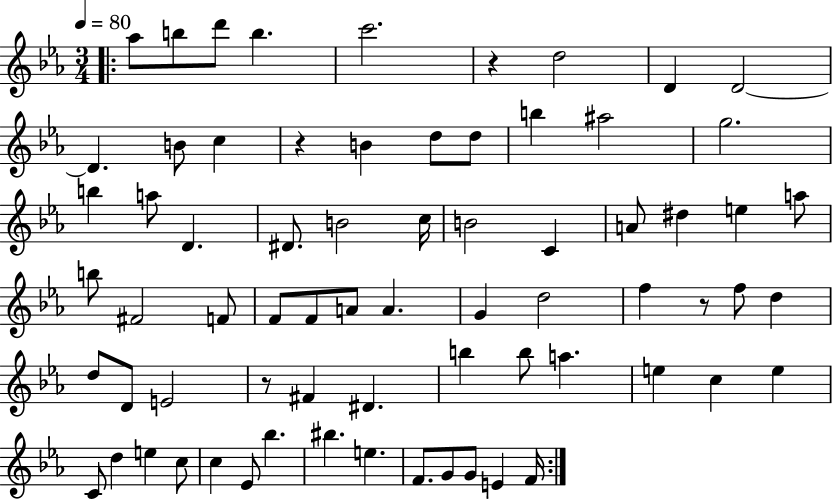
X:1
T:
M:3/4
L:1/8
Q:1/4=80
K:Eb
|: a =b d' =b3 | c'6 | z2 d4 | D2 D4- |
D3 =B c2 | z2 =B2 d d | =b2 ^a4 | g6 |
=b2 =a D3 | ^D3/2 =B4 c/2 | =B4 C2 | =A ^d2 =e2 =a |
=b ^F4 =F | F F =A =A3 | G2 d4 | f2 z f d2 |
d D =E4 | z ^F2 ^D3 | =b2 =b =a3 | =e2 c2 =e2 |
C d2 =e2 c | c2 E b3 | ^b3 =e3 | F3/2 G G =E2 F/2 :|